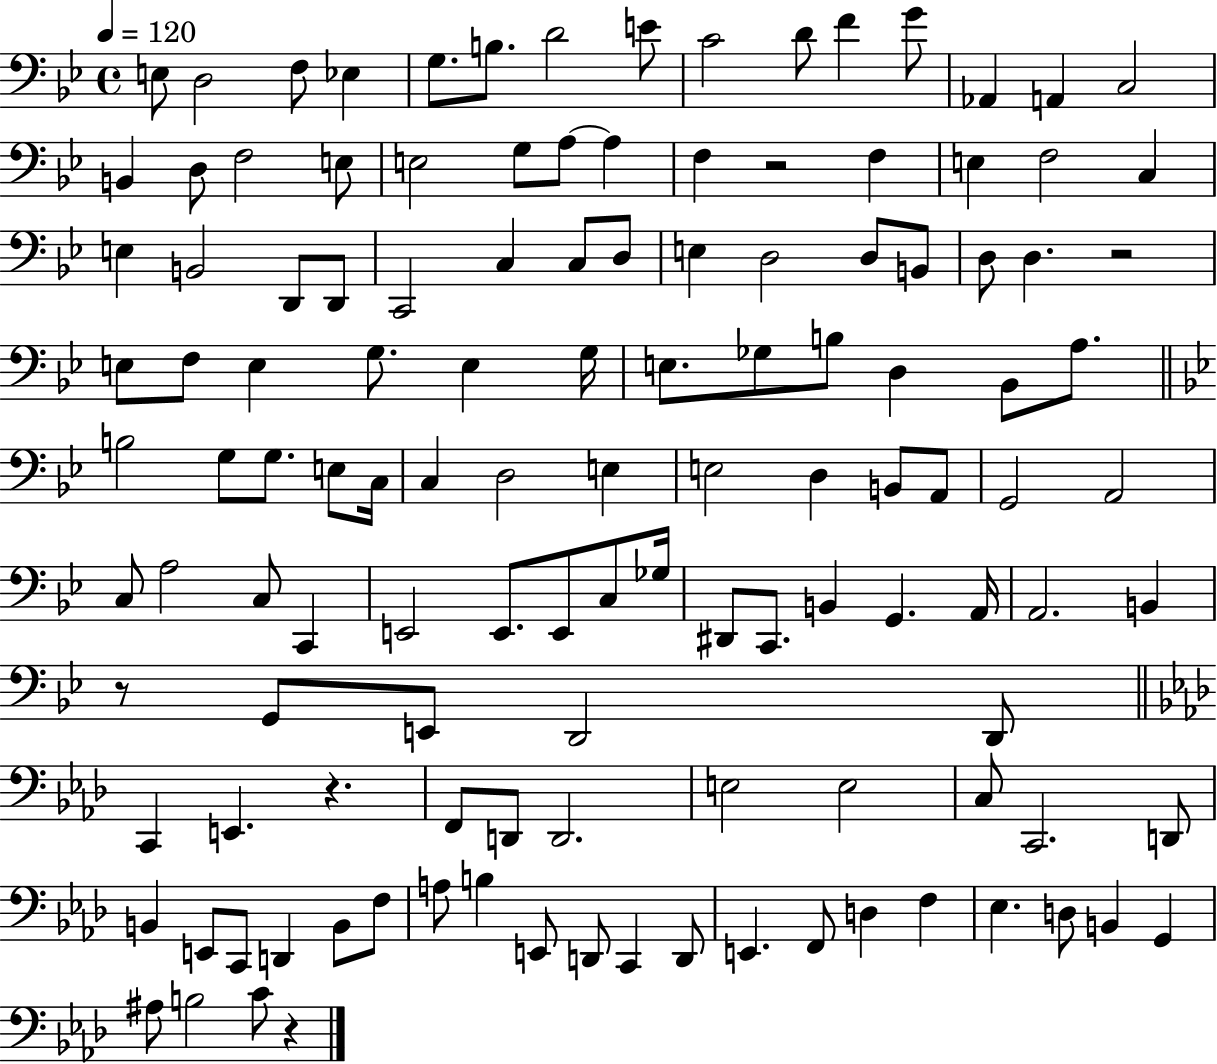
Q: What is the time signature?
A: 4/4